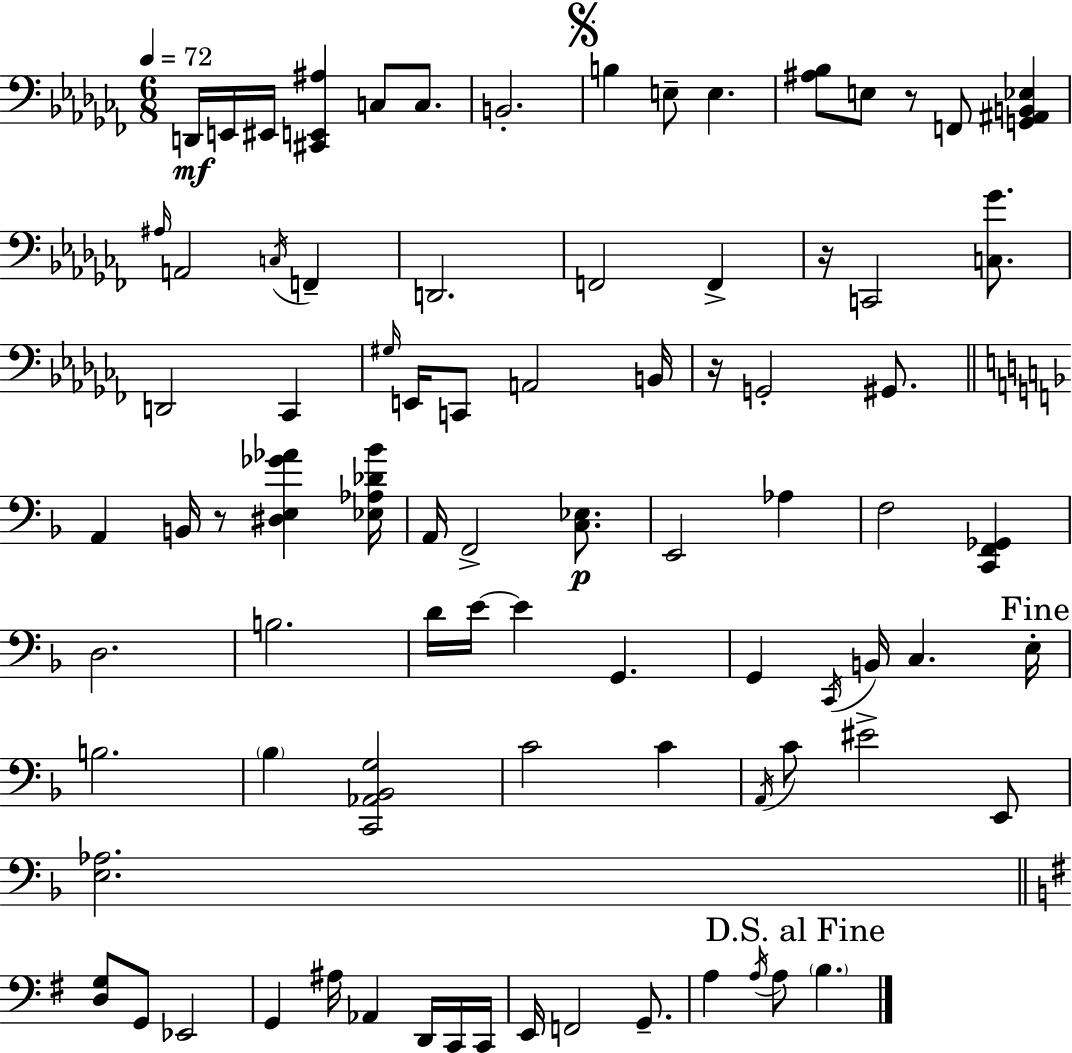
{
  \clef bass
  \numericTimeSignature
  \time 6/8
  \key aes \minor
  \tempo 4 = 72
  d,16\mf e,16 eis,16 <cis, e, ais>4 c8 c8. | b,2.-. | \mark \markup { \musicglyph "scripts.segno" } b4 e8-- e4. | <ais bes>8 e8 r8 f,8 <g, ais, b, ees>4 | \break \grace { ais16 } a,2 \acciaccatura { c16 } f,4-- | d,2. | f,2 f,4-> | r16 c,2 <c ges'>8. | \break d,2 ces,4 | \grace { gis16 } e,16 c,8 a,2 b,16 | r16 g,2-. gis,8. | \bar "||" \break \key d \minor a,4 b,16 r8 <dis e ges' aes'>4 <ees aes des' bes'>16 | a,16 f,2-> <c ees>8.\p | e,2 aes4 | f2 <c, f, ges,>4 | \break d2. | b2. | d'16 e'16~ e'4 g,4. | g,4 \acciaccatura { c,16 } b,16 c4. e16-. | \break \once \override Score.RehearsalMark.break-visibility = #begin-of-line-invisible \once \override Score.RehearsalMark.self-alignment-X = #RIGHT \mark "Fine" b2. | \parenthesize bes4 <c, aes, bes, g>2 | c'2 c'4 | \acciaccatura { a,16 } c'8 eis'2-> e,8 | \break <e aes>2. | \bar "||" \break \key g \major <d g>8 g,8 ees,2 | g,4 ais16 aes,4 d,16 c,16 c,16 | e,16 f,2 g,8.-- | a4 \acciaccatura { a16 } a8 \parenthesize b4. | \break \once \override Score.RehearsalMark.break-visibility = #begin-of-line-invisible \once \override Score.RehearsalMark.self-alignment-X = #RIGHT \mark "D.S. al Fine" \bar "|."
}